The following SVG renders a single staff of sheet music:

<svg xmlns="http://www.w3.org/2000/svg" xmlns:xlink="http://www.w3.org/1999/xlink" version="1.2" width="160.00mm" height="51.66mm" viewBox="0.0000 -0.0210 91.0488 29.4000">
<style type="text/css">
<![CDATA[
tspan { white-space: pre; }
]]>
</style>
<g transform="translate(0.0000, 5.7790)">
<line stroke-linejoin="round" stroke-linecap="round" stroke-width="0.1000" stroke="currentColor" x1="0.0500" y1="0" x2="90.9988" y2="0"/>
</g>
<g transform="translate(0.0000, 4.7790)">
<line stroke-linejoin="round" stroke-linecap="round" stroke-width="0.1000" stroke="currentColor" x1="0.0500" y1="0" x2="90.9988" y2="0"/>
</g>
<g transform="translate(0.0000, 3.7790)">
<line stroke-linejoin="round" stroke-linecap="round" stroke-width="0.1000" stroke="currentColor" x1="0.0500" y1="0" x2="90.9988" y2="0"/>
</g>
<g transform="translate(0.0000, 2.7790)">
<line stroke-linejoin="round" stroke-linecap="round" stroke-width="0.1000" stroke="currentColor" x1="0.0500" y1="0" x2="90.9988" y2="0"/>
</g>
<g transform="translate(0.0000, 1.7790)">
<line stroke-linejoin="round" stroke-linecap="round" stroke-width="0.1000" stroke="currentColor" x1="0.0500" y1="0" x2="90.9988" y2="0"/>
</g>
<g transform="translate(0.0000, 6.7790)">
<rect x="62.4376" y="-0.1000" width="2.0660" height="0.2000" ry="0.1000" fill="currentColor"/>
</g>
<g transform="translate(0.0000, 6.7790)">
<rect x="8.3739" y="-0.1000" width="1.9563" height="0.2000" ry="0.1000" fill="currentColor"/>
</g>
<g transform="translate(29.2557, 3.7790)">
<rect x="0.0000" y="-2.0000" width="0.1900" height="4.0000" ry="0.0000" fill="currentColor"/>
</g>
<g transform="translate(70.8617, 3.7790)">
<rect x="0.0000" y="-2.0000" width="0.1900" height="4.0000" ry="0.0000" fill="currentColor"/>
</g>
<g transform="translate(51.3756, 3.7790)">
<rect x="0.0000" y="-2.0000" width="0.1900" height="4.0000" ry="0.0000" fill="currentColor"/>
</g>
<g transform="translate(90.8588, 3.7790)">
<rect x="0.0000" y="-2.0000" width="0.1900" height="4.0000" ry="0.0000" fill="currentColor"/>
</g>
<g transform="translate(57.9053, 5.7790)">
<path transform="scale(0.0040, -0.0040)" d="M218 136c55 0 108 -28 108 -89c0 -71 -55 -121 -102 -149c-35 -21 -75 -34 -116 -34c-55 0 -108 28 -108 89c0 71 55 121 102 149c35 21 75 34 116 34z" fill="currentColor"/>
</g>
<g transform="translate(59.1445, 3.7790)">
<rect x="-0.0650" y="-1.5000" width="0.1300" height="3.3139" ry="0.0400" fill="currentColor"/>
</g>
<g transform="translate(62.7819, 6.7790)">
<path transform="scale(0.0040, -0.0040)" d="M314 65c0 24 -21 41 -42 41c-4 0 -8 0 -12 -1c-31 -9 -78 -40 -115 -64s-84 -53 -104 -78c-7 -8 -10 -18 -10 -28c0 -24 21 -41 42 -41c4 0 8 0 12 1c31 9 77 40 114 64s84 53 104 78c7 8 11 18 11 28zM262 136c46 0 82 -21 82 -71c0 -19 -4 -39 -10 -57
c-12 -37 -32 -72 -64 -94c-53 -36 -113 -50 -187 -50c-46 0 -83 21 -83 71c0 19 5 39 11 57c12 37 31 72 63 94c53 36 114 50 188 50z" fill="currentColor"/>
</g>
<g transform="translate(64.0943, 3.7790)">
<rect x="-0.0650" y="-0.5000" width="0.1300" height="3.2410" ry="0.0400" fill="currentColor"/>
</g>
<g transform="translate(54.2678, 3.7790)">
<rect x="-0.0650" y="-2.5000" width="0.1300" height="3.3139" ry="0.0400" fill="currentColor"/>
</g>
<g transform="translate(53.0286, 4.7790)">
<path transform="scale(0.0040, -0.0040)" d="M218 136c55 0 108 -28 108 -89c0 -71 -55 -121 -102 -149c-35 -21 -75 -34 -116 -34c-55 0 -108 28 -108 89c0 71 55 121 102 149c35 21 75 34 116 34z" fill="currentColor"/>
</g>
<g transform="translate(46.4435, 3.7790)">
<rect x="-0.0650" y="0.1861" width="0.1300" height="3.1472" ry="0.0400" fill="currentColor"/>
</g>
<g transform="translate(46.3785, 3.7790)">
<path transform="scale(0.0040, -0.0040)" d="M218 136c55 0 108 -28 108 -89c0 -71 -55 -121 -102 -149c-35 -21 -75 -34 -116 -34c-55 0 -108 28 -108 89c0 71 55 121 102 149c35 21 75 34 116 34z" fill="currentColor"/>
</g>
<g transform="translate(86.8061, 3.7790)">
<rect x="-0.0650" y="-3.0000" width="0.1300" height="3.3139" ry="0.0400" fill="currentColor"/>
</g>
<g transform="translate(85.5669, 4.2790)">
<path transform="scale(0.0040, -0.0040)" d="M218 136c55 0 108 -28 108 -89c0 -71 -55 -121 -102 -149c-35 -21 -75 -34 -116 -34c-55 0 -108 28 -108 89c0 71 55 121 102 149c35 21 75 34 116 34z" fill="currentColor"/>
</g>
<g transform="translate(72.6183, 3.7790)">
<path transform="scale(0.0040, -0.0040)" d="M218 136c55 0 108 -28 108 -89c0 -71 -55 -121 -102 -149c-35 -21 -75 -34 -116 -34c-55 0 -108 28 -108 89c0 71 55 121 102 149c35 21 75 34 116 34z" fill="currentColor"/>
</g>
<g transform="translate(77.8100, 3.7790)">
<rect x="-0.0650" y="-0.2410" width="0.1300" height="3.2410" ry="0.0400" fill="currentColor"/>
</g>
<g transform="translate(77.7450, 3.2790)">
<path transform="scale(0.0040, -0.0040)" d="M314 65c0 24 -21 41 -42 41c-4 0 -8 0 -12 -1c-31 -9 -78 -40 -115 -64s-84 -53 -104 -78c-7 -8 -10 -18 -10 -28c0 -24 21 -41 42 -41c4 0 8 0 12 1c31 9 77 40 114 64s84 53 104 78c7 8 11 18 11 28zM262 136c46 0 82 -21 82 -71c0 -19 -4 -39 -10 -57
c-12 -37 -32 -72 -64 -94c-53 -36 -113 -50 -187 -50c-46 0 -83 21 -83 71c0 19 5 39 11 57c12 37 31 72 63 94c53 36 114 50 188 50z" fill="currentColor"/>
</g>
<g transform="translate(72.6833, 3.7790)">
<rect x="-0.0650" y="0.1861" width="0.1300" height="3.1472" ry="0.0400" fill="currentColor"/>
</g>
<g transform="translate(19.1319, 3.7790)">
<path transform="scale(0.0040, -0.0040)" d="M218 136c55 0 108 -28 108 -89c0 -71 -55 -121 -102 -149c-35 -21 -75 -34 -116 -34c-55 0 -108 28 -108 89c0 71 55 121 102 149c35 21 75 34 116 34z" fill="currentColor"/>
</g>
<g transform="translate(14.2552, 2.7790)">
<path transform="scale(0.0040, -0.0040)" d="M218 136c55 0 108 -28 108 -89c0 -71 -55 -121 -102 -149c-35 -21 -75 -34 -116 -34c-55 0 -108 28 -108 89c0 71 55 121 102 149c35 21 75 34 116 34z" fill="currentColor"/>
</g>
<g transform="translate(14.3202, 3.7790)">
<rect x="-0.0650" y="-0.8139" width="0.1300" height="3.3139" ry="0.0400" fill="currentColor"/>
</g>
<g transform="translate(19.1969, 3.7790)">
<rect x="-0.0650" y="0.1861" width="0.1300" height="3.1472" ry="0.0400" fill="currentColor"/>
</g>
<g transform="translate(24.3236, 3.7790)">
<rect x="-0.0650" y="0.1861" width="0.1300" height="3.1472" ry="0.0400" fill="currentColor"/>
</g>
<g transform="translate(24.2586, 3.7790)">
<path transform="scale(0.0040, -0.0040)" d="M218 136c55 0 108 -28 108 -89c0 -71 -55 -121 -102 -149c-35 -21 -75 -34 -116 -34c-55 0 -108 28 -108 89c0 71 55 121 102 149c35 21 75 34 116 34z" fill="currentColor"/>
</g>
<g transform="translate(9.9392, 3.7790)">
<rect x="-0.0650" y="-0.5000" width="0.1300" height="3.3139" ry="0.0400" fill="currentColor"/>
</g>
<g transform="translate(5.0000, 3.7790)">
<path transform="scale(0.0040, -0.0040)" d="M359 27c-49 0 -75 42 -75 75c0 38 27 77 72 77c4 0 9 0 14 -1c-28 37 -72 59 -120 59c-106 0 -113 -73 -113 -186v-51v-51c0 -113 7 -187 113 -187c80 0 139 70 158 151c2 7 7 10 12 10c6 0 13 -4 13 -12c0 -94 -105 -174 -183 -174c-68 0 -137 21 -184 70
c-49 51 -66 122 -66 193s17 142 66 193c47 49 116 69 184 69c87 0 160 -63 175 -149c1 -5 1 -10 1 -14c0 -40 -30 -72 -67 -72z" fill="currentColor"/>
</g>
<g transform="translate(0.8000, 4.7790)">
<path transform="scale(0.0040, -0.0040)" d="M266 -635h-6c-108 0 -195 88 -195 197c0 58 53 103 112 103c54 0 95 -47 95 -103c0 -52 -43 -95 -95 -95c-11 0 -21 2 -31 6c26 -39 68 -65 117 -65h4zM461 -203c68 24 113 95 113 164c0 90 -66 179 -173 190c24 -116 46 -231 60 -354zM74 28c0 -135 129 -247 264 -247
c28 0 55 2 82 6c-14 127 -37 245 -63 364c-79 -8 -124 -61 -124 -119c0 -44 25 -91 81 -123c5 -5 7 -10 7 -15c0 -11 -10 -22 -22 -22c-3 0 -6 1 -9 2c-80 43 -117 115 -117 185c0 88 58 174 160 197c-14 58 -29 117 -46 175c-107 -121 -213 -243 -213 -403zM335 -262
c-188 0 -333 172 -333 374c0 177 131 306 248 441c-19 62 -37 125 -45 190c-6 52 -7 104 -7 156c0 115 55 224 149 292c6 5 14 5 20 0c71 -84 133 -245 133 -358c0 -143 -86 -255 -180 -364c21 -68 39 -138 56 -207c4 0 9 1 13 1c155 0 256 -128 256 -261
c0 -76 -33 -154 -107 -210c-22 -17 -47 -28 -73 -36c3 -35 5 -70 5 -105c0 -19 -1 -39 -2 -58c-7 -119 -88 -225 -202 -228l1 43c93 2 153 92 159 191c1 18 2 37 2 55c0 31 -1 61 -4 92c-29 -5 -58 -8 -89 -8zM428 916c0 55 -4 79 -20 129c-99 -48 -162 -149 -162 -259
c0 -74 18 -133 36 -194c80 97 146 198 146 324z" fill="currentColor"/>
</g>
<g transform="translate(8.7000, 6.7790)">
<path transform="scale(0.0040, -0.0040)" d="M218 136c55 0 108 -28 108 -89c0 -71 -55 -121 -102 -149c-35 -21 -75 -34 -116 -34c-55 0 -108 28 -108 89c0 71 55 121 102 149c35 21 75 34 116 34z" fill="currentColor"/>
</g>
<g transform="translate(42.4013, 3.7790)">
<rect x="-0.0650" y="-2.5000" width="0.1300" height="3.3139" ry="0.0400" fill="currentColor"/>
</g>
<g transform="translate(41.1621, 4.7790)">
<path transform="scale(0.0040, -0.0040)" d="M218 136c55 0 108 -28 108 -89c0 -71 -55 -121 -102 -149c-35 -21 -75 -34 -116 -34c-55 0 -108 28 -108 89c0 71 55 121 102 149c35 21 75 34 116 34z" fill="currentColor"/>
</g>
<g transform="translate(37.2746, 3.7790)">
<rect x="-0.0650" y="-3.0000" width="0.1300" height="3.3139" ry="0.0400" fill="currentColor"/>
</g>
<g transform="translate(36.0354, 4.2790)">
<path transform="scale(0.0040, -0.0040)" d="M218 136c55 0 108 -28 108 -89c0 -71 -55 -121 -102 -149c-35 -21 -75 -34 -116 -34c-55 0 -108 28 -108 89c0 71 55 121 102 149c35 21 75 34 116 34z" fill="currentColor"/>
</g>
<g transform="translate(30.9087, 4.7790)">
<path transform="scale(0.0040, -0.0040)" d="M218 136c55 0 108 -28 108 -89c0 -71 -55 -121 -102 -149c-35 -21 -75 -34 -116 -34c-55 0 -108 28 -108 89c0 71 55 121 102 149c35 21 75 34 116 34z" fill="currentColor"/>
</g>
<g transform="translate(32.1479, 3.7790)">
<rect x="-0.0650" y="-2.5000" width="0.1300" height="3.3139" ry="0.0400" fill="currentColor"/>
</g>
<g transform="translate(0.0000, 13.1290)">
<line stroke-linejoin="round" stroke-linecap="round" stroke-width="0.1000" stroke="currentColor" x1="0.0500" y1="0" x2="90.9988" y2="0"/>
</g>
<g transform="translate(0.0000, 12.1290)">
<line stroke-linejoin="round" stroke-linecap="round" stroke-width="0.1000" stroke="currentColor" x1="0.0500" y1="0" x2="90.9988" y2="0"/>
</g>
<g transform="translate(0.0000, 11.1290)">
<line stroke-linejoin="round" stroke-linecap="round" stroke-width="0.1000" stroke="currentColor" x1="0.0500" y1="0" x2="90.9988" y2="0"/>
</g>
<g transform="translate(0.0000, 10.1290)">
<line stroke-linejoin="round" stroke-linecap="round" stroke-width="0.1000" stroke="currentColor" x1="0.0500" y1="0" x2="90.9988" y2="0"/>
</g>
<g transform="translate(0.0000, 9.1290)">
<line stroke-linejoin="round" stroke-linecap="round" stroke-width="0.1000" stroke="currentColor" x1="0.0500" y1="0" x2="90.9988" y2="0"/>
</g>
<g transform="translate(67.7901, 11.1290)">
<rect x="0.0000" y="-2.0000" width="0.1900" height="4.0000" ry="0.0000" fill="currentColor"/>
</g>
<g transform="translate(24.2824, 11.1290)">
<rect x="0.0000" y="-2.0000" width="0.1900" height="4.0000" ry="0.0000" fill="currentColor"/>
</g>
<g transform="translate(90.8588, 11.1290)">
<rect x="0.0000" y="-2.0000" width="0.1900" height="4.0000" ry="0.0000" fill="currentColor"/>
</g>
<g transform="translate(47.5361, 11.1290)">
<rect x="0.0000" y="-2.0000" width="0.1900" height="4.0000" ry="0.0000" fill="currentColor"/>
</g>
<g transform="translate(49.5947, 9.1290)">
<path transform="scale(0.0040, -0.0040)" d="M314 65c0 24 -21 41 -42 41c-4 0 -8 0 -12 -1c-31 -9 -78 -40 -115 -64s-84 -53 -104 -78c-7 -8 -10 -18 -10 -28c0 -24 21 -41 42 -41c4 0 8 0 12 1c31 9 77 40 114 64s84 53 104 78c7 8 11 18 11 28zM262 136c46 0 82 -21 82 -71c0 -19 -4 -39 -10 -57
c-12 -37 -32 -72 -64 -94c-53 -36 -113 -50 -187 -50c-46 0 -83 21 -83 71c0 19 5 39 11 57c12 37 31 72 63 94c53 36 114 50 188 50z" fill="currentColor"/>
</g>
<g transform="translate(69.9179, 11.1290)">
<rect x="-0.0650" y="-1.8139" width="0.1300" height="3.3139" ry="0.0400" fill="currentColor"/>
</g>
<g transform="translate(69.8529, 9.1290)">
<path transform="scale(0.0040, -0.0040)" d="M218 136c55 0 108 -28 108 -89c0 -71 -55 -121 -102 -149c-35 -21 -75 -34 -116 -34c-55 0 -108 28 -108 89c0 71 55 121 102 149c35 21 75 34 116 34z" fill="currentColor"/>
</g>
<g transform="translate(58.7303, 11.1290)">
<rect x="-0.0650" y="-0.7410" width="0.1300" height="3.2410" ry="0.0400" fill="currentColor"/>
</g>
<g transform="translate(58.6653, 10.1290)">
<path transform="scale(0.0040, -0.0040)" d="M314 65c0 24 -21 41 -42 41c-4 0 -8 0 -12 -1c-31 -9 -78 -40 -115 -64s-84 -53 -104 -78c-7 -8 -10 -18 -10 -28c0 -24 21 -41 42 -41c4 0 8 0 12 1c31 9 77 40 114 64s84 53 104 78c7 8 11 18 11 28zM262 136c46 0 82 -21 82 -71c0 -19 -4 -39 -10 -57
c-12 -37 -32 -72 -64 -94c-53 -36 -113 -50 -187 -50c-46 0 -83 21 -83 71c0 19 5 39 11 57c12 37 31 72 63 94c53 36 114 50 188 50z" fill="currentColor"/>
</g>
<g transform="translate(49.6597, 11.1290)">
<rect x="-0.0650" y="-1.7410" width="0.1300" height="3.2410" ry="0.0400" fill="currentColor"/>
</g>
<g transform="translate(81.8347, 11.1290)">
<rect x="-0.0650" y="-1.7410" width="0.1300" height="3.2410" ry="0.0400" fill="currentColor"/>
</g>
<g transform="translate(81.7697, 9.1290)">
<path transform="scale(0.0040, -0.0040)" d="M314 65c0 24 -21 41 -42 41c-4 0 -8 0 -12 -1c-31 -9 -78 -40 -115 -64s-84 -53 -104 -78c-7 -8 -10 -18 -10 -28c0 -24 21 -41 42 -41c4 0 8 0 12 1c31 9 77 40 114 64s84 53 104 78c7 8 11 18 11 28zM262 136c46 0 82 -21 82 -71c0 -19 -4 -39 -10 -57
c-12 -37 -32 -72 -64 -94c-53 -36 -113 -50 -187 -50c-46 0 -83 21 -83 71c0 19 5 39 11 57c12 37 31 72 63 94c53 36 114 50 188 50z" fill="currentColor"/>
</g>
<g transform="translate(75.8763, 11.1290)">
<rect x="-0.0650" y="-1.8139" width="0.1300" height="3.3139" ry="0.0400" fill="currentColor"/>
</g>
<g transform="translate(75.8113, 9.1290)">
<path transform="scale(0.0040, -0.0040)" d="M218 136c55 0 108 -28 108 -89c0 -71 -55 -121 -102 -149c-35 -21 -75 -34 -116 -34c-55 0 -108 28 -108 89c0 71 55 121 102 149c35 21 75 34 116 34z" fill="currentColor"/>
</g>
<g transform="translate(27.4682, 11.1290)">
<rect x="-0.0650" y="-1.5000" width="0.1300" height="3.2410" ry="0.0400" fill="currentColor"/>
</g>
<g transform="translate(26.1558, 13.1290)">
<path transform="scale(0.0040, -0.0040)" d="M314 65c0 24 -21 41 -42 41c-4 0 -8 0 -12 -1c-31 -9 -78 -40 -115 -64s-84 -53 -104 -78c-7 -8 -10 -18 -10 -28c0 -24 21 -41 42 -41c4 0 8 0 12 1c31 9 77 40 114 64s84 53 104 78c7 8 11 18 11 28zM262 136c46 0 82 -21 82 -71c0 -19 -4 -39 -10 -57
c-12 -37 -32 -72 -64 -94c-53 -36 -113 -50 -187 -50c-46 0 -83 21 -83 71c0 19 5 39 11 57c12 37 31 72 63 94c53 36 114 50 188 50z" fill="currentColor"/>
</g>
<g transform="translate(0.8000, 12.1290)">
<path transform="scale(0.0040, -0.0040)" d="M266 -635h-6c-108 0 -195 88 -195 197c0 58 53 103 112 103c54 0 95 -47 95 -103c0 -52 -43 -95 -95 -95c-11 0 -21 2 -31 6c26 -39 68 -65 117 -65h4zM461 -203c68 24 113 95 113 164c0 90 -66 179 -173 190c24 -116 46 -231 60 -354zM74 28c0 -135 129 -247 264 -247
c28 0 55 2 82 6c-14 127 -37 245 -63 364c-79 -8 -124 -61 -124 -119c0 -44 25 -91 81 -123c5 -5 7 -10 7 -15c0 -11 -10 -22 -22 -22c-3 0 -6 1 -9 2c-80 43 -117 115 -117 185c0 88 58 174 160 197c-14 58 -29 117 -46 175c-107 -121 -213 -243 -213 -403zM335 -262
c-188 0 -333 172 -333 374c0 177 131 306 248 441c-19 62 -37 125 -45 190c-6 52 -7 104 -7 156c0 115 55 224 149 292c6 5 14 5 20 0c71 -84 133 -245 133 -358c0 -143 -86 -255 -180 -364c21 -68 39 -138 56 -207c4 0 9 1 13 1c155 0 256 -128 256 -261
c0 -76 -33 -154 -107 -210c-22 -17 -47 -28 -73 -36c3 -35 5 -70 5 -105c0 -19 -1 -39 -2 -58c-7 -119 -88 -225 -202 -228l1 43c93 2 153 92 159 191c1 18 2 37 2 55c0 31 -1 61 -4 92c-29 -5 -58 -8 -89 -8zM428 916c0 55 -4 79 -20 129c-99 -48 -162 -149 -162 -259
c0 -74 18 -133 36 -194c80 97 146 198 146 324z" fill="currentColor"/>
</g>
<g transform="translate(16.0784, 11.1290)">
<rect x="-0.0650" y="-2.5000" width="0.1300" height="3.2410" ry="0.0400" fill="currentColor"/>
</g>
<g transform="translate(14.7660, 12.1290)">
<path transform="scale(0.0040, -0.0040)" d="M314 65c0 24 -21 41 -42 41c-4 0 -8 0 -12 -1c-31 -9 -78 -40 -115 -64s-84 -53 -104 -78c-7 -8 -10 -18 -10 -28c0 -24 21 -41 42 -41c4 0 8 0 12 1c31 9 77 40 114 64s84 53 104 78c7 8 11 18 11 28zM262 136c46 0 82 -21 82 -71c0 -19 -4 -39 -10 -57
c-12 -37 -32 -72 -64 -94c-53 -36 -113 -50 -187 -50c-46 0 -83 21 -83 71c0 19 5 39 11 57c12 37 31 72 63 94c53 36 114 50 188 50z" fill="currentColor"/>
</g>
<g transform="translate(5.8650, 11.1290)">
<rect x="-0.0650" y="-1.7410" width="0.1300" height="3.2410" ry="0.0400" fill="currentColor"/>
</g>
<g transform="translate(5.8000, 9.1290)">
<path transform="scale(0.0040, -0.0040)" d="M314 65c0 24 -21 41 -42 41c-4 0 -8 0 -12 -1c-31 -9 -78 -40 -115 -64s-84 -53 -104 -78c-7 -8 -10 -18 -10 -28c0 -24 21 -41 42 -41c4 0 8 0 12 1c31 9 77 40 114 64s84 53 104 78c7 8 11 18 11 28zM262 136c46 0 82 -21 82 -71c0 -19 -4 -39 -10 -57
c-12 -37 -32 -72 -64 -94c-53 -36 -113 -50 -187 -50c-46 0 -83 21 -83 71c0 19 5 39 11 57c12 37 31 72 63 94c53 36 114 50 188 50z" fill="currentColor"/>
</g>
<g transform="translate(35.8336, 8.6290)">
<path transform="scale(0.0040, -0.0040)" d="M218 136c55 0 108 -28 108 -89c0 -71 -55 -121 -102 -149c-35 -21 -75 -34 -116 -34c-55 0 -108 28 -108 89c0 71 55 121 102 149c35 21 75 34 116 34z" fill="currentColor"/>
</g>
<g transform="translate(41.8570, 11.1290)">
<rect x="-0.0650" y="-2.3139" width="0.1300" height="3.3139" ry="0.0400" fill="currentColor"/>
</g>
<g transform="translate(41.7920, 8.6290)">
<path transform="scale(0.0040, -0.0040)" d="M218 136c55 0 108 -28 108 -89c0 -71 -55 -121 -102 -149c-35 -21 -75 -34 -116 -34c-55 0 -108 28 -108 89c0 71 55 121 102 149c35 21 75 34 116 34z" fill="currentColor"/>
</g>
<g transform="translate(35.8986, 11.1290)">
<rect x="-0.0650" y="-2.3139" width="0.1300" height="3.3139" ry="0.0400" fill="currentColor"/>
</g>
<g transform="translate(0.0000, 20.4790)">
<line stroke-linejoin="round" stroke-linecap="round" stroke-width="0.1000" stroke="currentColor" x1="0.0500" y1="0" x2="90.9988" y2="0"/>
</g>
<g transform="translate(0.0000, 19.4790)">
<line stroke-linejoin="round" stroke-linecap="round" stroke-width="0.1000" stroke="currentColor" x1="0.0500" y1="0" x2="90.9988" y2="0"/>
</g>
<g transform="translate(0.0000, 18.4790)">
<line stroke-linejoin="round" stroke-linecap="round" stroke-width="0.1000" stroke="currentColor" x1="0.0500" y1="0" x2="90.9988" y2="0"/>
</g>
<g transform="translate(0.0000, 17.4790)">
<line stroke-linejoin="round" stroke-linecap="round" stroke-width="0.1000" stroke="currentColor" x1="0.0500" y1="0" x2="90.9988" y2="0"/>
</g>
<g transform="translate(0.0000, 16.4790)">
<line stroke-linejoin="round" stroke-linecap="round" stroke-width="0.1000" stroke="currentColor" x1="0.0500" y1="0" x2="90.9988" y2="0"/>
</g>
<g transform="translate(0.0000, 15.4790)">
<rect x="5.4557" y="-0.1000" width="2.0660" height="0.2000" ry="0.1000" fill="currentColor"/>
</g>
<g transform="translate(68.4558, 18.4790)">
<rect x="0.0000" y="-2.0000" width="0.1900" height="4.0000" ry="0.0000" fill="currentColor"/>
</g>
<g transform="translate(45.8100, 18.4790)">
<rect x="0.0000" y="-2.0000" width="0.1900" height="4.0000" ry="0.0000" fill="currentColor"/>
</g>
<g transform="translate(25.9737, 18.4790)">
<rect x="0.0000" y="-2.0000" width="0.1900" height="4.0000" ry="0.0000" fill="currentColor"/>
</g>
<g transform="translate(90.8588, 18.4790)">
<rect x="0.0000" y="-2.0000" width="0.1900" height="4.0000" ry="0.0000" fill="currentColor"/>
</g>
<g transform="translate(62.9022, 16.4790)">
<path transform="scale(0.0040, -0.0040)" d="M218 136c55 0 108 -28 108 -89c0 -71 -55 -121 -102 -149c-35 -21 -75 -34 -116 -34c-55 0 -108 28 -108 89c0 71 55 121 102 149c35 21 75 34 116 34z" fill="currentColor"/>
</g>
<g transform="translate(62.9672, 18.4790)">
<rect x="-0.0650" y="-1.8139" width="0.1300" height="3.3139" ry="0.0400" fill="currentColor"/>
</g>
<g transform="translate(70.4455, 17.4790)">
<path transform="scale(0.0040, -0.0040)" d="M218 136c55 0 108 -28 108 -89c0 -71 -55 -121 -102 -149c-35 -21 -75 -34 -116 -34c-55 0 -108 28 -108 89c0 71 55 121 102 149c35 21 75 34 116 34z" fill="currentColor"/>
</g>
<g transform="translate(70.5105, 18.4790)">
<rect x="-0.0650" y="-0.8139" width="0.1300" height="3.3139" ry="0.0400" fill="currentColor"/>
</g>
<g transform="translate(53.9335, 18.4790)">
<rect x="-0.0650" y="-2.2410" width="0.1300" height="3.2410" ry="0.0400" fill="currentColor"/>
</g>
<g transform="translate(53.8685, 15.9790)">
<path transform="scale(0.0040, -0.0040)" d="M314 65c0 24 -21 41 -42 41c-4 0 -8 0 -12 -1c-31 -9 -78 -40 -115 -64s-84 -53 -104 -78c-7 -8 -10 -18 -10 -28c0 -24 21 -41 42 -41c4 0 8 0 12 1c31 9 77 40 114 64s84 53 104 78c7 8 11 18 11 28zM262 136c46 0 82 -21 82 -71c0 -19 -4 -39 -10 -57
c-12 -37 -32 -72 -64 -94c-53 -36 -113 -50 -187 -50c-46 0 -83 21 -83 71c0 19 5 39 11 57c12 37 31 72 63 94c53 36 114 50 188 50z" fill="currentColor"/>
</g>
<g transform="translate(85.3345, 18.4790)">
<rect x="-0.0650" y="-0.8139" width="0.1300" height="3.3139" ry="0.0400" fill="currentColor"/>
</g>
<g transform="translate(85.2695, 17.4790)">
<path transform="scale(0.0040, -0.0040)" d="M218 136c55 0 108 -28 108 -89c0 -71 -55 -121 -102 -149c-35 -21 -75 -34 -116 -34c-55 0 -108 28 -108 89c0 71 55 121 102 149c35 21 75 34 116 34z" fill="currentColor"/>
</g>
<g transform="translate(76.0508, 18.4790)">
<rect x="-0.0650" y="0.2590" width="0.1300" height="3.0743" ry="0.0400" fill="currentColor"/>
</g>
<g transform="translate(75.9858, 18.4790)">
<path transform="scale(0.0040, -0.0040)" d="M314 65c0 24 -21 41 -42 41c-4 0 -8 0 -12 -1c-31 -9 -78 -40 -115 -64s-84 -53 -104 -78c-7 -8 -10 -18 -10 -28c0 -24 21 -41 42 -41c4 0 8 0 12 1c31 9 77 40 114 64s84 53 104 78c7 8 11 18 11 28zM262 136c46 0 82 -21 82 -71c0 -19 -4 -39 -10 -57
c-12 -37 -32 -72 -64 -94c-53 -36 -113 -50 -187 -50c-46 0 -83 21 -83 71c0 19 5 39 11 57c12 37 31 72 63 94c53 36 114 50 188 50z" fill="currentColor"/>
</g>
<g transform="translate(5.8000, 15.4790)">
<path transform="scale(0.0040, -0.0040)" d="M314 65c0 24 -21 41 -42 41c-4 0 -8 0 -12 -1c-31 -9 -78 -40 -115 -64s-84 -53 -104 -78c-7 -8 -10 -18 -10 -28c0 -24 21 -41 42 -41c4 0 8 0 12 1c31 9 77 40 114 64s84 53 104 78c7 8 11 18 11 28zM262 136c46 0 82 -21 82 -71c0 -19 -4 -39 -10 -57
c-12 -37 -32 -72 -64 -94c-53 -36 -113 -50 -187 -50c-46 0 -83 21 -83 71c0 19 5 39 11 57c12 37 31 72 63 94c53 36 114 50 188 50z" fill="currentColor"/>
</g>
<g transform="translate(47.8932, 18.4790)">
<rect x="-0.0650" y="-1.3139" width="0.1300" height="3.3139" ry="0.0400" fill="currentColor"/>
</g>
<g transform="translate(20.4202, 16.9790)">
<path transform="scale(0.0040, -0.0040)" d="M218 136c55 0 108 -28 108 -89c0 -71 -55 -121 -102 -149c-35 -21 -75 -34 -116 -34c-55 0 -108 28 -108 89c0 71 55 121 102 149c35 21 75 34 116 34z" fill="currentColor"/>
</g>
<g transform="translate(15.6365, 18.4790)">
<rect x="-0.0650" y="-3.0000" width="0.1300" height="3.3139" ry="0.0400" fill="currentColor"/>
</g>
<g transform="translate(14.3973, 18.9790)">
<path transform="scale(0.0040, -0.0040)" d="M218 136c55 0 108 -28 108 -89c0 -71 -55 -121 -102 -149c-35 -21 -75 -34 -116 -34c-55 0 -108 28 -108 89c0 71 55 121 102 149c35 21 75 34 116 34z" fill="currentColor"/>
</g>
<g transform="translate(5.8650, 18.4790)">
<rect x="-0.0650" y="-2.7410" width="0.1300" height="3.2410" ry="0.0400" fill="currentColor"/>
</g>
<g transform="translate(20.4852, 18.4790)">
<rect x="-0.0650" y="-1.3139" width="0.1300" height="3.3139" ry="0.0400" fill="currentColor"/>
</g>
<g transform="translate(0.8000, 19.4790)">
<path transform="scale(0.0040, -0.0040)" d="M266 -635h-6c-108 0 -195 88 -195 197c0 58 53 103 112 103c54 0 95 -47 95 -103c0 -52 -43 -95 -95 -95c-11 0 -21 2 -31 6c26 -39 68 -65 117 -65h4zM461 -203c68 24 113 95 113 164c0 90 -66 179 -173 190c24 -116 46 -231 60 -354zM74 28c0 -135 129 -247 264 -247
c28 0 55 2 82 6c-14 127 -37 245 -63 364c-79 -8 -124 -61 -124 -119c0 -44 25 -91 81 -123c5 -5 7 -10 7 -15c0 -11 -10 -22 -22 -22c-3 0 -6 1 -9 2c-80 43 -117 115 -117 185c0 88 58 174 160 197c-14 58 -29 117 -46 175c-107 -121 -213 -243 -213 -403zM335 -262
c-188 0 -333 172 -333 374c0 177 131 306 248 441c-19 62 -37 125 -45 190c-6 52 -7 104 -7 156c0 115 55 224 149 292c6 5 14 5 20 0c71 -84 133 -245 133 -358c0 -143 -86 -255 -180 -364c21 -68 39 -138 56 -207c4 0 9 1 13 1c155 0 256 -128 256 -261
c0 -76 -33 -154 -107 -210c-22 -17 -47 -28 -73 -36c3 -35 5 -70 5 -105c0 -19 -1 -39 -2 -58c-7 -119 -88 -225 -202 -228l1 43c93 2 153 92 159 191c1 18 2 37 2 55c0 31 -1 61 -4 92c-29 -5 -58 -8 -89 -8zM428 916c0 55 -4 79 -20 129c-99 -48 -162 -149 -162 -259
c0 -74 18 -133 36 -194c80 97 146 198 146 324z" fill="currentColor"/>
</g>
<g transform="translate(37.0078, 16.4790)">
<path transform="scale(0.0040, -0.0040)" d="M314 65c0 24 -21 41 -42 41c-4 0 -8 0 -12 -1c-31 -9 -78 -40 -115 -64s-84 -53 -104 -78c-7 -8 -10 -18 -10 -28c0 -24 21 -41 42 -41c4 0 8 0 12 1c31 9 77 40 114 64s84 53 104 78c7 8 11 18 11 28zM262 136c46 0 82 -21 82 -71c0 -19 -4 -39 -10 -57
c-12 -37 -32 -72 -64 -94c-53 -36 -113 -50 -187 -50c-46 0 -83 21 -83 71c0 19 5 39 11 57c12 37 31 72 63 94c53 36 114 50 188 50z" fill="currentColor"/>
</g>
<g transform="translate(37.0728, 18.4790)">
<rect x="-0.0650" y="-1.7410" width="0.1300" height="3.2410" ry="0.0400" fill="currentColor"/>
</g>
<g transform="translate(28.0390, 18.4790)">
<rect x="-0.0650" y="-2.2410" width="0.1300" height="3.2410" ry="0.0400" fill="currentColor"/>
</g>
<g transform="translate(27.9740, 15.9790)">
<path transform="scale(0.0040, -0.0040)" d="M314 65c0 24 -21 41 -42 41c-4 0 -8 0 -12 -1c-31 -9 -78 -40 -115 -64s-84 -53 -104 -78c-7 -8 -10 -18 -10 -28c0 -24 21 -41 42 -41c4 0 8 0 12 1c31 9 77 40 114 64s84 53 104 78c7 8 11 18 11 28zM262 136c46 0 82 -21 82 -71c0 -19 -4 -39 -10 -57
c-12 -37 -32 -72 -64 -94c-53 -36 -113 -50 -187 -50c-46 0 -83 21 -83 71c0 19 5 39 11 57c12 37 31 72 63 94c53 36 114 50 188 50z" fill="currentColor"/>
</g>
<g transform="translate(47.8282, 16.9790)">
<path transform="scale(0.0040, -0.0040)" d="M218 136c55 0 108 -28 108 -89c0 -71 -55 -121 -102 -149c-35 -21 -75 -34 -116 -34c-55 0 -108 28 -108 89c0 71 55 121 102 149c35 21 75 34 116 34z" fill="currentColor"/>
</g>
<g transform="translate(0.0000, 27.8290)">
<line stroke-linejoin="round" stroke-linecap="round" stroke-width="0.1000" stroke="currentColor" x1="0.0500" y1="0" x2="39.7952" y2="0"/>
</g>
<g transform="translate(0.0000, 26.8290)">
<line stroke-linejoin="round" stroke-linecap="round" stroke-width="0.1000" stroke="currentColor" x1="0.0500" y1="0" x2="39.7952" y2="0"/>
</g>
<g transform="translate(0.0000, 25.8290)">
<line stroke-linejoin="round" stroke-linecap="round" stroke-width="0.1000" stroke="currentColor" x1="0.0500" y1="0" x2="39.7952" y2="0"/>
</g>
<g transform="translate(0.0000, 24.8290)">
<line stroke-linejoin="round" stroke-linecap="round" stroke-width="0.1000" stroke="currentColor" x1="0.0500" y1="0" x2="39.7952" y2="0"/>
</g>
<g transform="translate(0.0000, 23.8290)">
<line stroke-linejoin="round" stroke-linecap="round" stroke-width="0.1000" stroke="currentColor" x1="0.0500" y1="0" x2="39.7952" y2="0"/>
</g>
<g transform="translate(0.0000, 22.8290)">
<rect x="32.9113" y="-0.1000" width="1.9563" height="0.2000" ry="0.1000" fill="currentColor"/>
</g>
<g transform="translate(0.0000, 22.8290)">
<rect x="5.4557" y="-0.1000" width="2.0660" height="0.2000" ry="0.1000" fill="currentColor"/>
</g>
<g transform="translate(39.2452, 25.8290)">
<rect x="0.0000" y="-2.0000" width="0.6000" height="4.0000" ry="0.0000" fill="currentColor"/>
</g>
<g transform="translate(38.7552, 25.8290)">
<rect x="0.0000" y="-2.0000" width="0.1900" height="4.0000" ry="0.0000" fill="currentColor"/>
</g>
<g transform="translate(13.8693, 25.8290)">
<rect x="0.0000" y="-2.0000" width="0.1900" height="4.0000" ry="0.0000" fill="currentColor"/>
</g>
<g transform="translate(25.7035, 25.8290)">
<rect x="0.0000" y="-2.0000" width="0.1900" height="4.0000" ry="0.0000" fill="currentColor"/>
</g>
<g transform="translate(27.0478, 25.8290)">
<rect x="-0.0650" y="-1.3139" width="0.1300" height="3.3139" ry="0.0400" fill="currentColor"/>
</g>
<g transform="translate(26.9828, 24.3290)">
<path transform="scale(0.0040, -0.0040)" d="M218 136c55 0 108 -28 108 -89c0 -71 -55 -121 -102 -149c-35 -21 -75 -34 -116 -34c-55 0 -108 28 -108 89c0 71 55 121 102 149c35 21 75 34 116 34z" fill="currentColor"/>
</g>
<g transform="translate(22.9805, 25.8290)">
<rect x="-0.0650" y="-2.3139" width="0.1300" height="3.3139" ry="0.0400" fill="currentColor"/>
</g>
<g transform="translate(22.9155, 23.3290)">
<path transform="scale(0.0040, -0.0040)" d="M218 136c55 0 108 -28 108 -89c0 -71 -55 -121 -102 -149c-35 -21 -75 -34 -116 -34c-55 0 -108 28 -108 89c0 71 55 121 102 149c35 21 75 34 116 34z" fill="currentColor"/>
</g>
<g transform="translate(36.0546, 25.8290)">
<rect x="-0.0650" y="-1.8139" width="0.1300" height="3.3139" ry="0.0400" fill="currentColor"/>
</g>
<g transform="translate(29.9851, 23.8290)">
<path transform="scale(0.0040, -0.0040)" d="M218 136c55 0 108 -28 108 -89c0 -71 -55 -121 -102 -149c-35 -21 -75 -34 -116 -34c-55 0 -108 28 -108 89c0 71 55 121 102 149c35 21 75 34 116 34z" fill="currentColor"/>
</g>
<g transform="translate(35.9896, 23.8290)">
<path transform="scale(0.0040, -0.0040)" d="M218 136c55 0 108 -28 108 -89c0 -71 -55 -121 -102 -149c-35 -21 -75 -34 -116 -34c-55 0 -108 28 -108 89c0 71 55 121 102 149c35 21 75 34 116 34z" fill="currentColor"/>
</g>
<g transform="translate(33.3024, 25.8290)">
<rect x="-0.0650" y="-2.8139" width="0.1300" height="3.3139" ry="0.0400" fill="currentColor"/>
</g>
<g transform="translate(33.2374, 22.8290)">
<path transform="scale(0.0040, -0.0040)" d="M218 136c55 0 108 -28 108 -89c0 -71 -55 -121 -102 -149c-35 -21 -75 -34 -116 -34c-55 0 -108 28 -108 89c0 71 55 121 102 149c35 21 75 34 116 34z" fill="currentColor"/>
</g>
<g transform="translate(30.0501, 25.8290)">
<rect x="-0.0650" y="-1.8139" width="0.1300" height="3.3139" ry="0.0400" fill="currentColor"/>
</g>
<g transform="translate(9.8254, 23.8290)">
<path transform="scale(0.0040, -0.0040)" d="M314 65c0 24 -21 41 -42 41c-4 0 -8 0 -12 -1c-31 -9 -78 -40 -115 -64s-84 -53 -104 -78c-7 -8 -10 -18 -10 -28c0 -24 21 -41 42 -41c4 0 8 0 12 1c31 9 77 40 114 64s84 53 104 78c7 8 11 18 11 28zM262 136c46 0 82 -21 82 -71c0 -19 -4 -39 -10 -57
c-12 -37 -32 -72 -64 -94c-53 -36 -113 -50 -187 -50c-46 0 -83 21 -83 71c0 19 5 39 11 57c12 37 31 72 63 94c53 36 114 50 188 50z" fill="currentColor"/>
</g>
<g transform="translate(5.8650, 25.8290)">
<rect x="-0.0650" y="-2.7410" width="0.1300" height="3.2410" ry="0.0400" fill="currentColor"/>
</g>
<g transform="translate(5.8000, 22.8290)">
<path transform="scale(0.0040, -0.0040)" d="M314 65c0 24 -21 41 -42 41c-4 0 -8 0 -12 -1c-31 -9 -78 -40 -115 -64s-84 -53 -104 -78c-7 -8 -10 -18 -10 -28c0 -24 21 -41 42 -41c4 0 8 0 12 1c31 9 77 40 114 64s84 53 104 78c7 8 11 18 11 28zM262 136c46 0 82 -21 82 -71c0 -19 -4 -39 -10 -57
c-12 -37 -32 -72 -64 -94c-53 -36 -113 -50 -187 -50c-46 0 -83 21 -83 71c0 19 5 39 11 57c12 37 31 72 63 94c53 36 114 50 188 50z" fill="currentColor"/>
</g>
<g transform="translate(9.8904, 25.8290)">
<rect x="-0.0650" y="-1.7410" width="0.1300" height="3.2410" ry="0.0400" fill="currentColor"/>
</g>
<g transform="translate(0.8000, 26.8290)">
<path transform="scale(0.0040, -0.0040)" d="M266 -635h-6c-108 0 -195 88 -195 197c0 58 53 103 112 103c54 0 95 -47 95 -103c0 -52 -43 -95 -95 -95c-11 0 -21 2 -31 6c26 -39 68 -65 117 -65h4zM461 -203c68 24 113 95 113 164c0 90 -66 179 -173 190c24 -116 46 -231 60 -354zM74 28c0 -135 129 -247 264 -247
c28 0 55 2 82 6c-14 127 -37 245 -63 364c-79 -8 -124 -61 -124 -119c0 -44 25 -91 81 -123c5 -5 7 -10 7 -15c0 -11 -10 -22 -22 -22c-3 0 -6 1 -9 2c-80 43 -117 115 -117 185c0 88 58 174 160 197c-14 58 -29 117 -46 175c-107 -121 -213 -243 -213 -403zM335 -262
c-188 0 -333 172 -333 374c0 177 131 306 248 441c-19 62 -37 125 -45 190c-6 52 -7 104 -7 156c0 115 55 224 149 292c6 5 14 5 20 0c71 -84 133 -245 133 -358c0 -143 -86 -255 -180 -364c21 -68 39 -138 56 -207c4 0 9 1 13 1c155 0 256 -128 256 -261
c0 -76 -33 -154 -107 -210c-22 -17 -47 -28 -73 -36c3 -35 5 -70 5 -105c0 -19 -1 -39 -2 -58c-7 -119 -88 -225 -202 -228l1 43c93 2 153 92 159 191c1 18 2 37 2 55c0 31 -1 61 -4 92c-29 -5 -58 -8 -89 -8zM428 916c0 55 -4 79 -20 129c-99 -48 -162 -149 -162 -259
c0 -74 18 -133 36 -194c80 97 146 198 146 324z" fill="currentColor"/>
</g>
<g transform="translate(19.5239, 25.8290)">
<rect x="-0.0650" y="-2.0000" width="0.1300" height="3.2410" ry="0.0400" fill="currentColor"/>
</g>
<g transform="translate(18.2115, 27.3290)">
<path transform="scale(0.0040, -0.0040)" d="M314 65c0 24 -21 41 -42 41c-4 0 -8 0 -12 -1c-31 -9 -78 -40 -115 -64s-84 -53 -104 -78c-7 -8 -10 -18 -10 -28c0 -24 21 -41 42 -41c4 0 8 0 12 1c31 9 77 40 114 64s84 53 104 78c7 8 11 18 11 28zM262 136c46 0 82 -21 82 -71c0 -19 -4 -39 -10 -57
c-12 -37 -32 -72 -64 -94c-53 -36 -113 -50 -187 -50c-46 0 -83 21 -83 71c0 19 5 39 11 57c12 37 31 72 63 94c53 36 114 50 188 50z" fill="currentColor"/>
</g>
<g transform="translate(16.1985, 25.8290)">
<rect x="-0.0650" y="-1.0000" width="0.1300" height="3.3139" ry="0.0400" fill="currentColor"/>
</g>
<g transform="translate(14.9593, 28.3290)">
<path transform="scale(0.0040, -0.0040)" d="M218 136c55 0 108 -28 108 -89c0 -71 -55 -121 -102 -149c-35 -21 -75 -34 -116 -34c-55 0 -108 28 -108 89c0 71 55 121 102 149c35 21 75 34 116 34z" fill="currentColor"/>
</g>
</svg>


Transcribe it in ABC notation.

X:1
T:
M:C
L:1/8
K:C
C2 d2 B2 B2 | G2 A2 G2 B2 | G2 E2 C4 | B2 c4 A2 |
f4 G4 | E4 g2 g2 | f4 d4 | f2 f2 f4 |
a4 A2 e2 | g4 f4 | e2 g4 f2 | d2 B4 d2 |
a4 f4 | D2 F4 g2 | e2 f2 a2 f2 |]